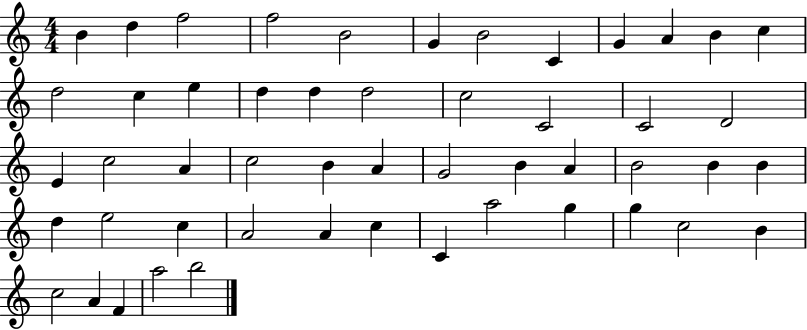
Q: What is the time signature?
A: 4/4